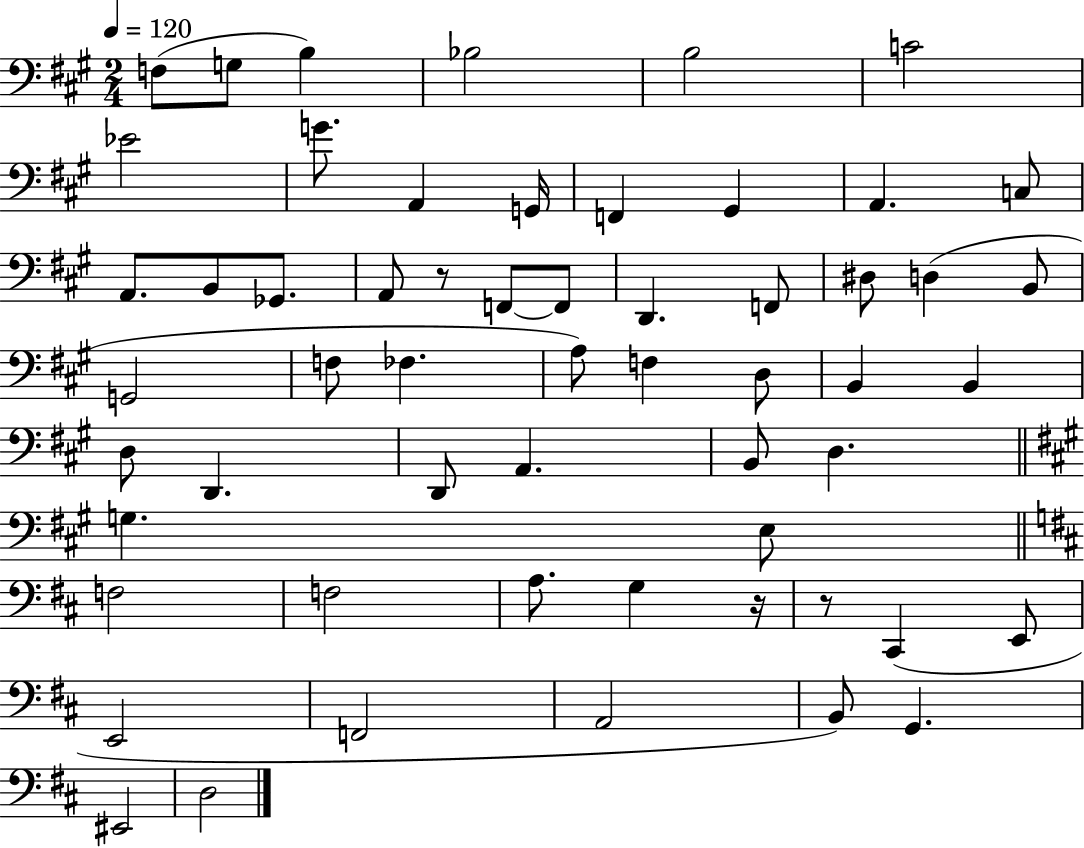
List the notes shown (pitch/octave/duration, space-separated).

F3/e G3/e B3/q Bb3/h B3/h C4/h Eb4/h G4/e. A2/q G2/s F2/q G#2/q A2/q. C3/e A2/e. B2/e Gb2/e. A2/e R/e F2/e F2/e D2/q. F2/e D#3/e D3/q B2/e G2/h F3/e Fb3/q. A3/e F3/q D3/e B2/q B2/q D3/e D2/q. D2/e A2/q. B2/e D3/q. G3/q. E3/e F3/h F3/h A3/e. G3/q R/s R/e C#2/q E2/e E2/h F2/h A2/h B2/e G2/q. E#2/h D3/h